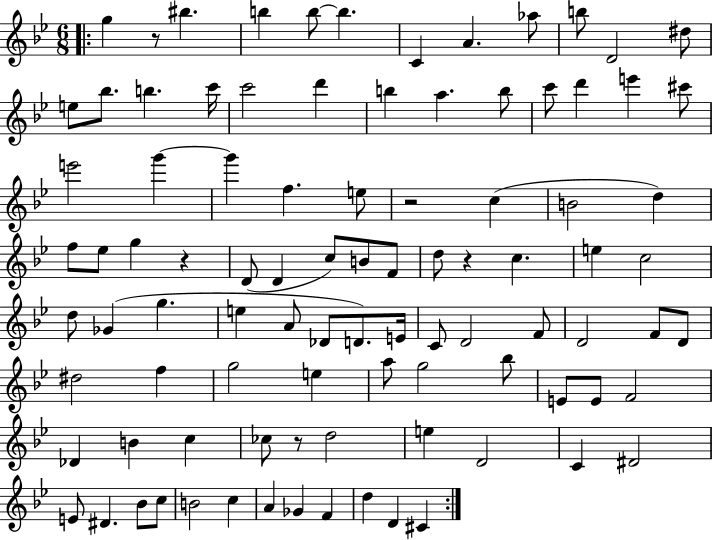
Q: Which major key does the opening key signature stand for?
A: Bb major